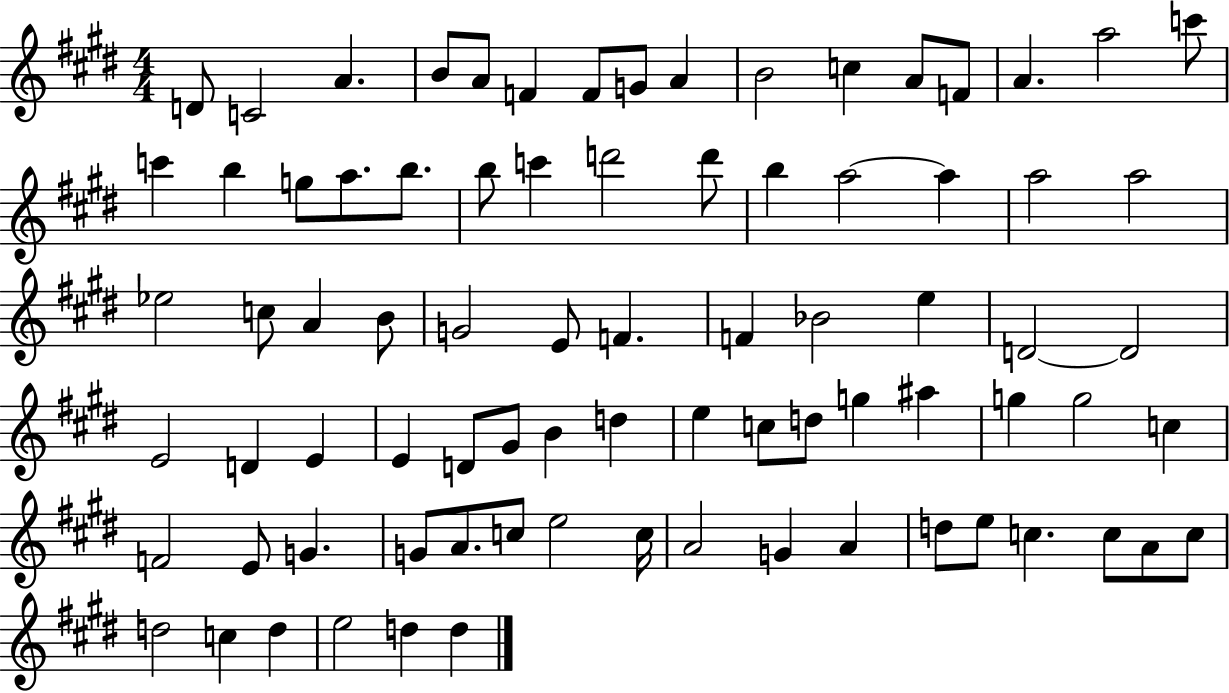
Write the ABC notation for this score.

X:1
T:
M:4/4
L:1/8
K:E
=D =C4 A3 | B A =F2 =F =G A2 | B4 =c2 A =F | A3 a4 =c' |
=c'2 b2 =g a3/2 b3/2 | b =c'2 =d'4 =d' | b2 a4- a2 | a4 a4 |
_e4 =c A2 B | =G4 E =F3 | =F2 _B4 e2 | =D4- =D4 |
E4 =D2 E2 | E2 =D G B2 =d2 | e2 =c =d =g2 ^a2 | =g2 =g4 =c2 |
=F4 E =G3 | =G A3/2 =c e4 =c/2 | A4 =G2 A2 | =d e =c3 =c A =c |
=d4 =c2 =d2 | e4 =d2 =d2 |]